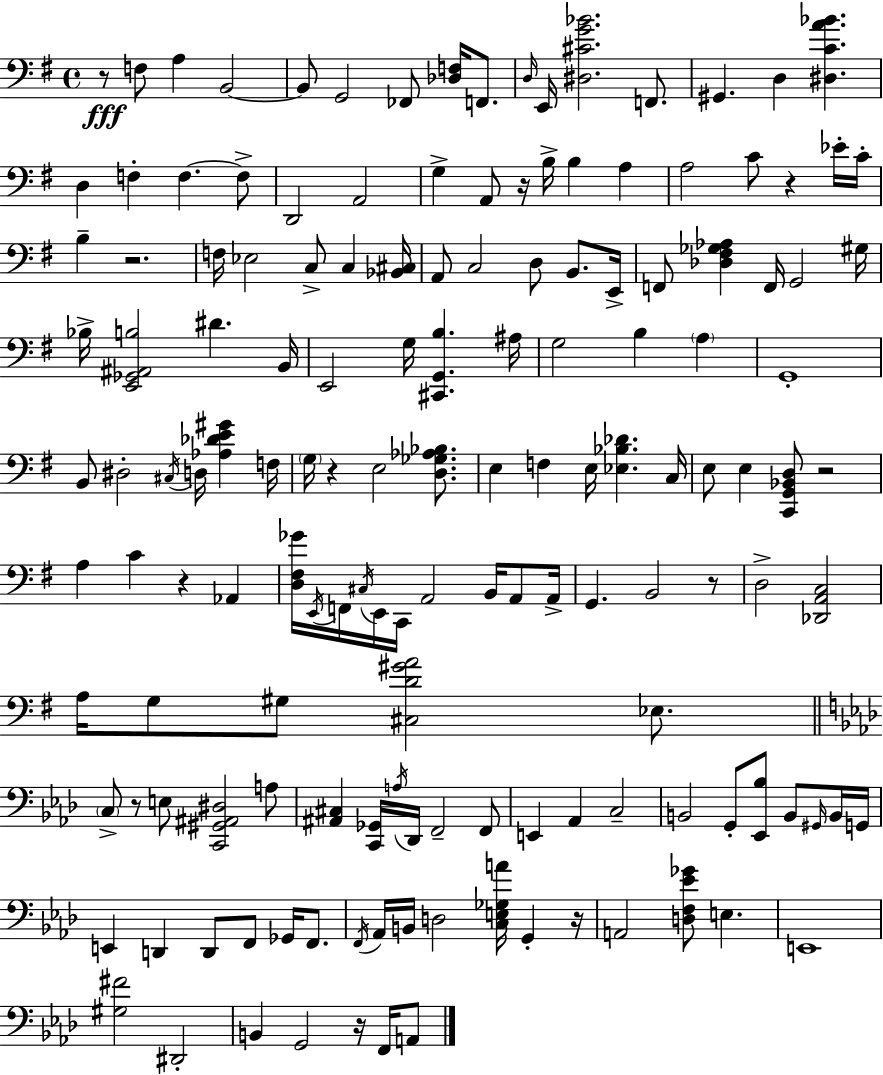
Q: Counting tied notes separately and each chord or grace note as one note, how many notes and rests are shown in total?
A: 150